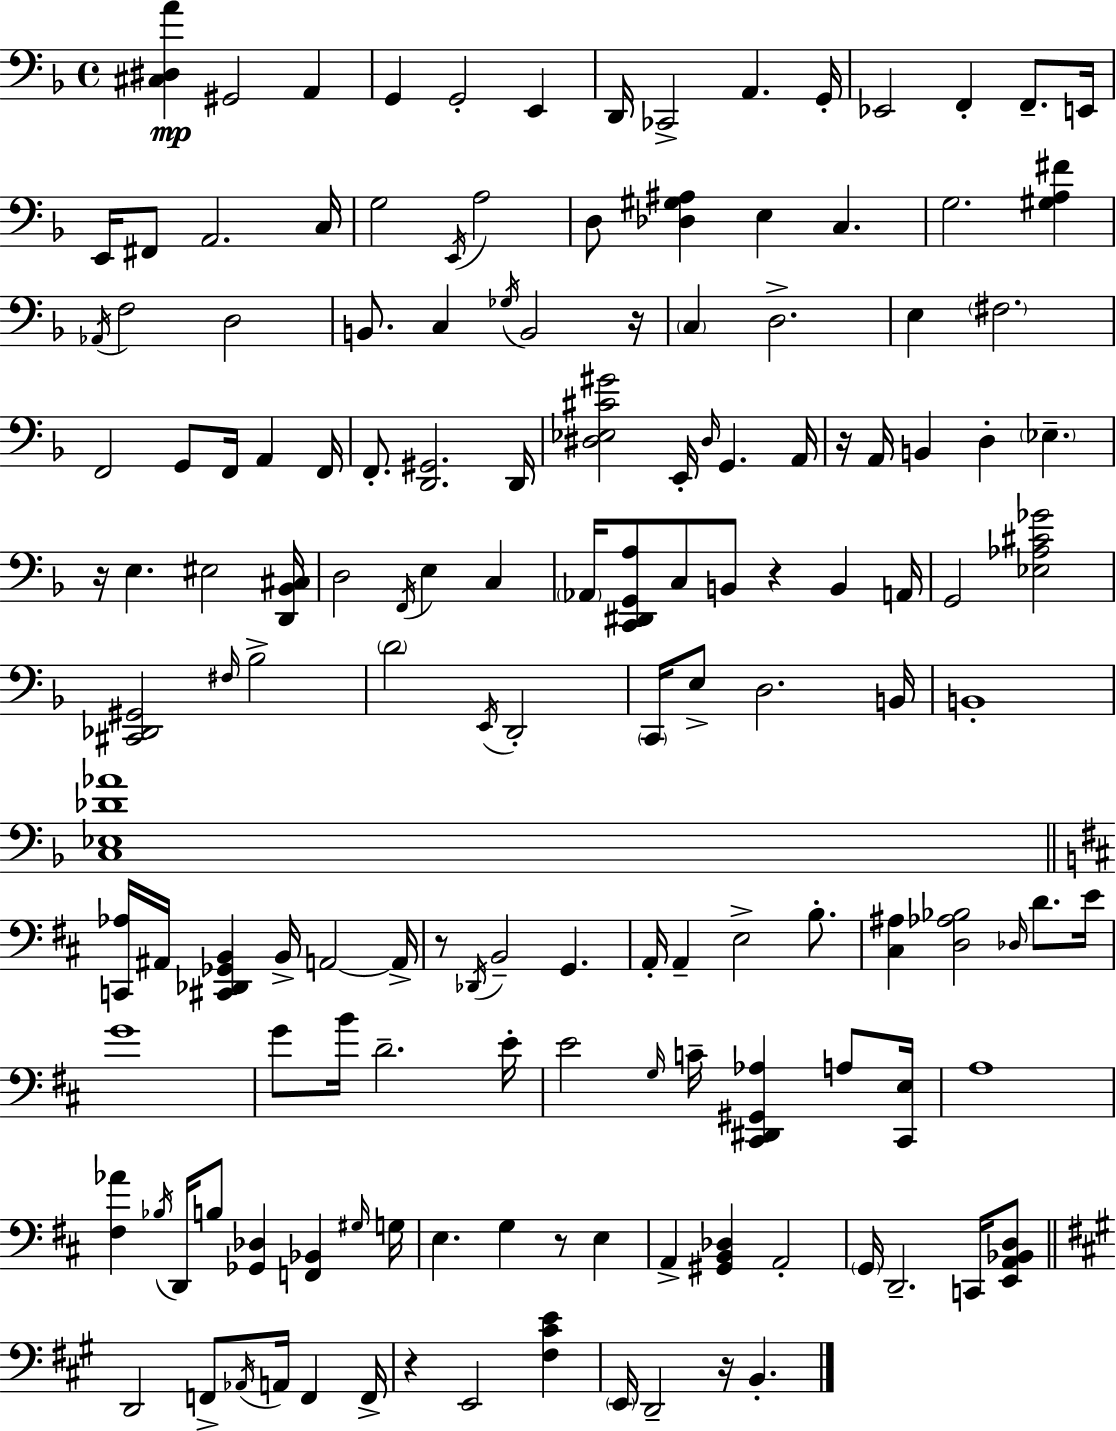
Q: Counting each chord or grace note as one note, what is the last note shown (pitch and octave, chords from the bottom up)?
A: B2